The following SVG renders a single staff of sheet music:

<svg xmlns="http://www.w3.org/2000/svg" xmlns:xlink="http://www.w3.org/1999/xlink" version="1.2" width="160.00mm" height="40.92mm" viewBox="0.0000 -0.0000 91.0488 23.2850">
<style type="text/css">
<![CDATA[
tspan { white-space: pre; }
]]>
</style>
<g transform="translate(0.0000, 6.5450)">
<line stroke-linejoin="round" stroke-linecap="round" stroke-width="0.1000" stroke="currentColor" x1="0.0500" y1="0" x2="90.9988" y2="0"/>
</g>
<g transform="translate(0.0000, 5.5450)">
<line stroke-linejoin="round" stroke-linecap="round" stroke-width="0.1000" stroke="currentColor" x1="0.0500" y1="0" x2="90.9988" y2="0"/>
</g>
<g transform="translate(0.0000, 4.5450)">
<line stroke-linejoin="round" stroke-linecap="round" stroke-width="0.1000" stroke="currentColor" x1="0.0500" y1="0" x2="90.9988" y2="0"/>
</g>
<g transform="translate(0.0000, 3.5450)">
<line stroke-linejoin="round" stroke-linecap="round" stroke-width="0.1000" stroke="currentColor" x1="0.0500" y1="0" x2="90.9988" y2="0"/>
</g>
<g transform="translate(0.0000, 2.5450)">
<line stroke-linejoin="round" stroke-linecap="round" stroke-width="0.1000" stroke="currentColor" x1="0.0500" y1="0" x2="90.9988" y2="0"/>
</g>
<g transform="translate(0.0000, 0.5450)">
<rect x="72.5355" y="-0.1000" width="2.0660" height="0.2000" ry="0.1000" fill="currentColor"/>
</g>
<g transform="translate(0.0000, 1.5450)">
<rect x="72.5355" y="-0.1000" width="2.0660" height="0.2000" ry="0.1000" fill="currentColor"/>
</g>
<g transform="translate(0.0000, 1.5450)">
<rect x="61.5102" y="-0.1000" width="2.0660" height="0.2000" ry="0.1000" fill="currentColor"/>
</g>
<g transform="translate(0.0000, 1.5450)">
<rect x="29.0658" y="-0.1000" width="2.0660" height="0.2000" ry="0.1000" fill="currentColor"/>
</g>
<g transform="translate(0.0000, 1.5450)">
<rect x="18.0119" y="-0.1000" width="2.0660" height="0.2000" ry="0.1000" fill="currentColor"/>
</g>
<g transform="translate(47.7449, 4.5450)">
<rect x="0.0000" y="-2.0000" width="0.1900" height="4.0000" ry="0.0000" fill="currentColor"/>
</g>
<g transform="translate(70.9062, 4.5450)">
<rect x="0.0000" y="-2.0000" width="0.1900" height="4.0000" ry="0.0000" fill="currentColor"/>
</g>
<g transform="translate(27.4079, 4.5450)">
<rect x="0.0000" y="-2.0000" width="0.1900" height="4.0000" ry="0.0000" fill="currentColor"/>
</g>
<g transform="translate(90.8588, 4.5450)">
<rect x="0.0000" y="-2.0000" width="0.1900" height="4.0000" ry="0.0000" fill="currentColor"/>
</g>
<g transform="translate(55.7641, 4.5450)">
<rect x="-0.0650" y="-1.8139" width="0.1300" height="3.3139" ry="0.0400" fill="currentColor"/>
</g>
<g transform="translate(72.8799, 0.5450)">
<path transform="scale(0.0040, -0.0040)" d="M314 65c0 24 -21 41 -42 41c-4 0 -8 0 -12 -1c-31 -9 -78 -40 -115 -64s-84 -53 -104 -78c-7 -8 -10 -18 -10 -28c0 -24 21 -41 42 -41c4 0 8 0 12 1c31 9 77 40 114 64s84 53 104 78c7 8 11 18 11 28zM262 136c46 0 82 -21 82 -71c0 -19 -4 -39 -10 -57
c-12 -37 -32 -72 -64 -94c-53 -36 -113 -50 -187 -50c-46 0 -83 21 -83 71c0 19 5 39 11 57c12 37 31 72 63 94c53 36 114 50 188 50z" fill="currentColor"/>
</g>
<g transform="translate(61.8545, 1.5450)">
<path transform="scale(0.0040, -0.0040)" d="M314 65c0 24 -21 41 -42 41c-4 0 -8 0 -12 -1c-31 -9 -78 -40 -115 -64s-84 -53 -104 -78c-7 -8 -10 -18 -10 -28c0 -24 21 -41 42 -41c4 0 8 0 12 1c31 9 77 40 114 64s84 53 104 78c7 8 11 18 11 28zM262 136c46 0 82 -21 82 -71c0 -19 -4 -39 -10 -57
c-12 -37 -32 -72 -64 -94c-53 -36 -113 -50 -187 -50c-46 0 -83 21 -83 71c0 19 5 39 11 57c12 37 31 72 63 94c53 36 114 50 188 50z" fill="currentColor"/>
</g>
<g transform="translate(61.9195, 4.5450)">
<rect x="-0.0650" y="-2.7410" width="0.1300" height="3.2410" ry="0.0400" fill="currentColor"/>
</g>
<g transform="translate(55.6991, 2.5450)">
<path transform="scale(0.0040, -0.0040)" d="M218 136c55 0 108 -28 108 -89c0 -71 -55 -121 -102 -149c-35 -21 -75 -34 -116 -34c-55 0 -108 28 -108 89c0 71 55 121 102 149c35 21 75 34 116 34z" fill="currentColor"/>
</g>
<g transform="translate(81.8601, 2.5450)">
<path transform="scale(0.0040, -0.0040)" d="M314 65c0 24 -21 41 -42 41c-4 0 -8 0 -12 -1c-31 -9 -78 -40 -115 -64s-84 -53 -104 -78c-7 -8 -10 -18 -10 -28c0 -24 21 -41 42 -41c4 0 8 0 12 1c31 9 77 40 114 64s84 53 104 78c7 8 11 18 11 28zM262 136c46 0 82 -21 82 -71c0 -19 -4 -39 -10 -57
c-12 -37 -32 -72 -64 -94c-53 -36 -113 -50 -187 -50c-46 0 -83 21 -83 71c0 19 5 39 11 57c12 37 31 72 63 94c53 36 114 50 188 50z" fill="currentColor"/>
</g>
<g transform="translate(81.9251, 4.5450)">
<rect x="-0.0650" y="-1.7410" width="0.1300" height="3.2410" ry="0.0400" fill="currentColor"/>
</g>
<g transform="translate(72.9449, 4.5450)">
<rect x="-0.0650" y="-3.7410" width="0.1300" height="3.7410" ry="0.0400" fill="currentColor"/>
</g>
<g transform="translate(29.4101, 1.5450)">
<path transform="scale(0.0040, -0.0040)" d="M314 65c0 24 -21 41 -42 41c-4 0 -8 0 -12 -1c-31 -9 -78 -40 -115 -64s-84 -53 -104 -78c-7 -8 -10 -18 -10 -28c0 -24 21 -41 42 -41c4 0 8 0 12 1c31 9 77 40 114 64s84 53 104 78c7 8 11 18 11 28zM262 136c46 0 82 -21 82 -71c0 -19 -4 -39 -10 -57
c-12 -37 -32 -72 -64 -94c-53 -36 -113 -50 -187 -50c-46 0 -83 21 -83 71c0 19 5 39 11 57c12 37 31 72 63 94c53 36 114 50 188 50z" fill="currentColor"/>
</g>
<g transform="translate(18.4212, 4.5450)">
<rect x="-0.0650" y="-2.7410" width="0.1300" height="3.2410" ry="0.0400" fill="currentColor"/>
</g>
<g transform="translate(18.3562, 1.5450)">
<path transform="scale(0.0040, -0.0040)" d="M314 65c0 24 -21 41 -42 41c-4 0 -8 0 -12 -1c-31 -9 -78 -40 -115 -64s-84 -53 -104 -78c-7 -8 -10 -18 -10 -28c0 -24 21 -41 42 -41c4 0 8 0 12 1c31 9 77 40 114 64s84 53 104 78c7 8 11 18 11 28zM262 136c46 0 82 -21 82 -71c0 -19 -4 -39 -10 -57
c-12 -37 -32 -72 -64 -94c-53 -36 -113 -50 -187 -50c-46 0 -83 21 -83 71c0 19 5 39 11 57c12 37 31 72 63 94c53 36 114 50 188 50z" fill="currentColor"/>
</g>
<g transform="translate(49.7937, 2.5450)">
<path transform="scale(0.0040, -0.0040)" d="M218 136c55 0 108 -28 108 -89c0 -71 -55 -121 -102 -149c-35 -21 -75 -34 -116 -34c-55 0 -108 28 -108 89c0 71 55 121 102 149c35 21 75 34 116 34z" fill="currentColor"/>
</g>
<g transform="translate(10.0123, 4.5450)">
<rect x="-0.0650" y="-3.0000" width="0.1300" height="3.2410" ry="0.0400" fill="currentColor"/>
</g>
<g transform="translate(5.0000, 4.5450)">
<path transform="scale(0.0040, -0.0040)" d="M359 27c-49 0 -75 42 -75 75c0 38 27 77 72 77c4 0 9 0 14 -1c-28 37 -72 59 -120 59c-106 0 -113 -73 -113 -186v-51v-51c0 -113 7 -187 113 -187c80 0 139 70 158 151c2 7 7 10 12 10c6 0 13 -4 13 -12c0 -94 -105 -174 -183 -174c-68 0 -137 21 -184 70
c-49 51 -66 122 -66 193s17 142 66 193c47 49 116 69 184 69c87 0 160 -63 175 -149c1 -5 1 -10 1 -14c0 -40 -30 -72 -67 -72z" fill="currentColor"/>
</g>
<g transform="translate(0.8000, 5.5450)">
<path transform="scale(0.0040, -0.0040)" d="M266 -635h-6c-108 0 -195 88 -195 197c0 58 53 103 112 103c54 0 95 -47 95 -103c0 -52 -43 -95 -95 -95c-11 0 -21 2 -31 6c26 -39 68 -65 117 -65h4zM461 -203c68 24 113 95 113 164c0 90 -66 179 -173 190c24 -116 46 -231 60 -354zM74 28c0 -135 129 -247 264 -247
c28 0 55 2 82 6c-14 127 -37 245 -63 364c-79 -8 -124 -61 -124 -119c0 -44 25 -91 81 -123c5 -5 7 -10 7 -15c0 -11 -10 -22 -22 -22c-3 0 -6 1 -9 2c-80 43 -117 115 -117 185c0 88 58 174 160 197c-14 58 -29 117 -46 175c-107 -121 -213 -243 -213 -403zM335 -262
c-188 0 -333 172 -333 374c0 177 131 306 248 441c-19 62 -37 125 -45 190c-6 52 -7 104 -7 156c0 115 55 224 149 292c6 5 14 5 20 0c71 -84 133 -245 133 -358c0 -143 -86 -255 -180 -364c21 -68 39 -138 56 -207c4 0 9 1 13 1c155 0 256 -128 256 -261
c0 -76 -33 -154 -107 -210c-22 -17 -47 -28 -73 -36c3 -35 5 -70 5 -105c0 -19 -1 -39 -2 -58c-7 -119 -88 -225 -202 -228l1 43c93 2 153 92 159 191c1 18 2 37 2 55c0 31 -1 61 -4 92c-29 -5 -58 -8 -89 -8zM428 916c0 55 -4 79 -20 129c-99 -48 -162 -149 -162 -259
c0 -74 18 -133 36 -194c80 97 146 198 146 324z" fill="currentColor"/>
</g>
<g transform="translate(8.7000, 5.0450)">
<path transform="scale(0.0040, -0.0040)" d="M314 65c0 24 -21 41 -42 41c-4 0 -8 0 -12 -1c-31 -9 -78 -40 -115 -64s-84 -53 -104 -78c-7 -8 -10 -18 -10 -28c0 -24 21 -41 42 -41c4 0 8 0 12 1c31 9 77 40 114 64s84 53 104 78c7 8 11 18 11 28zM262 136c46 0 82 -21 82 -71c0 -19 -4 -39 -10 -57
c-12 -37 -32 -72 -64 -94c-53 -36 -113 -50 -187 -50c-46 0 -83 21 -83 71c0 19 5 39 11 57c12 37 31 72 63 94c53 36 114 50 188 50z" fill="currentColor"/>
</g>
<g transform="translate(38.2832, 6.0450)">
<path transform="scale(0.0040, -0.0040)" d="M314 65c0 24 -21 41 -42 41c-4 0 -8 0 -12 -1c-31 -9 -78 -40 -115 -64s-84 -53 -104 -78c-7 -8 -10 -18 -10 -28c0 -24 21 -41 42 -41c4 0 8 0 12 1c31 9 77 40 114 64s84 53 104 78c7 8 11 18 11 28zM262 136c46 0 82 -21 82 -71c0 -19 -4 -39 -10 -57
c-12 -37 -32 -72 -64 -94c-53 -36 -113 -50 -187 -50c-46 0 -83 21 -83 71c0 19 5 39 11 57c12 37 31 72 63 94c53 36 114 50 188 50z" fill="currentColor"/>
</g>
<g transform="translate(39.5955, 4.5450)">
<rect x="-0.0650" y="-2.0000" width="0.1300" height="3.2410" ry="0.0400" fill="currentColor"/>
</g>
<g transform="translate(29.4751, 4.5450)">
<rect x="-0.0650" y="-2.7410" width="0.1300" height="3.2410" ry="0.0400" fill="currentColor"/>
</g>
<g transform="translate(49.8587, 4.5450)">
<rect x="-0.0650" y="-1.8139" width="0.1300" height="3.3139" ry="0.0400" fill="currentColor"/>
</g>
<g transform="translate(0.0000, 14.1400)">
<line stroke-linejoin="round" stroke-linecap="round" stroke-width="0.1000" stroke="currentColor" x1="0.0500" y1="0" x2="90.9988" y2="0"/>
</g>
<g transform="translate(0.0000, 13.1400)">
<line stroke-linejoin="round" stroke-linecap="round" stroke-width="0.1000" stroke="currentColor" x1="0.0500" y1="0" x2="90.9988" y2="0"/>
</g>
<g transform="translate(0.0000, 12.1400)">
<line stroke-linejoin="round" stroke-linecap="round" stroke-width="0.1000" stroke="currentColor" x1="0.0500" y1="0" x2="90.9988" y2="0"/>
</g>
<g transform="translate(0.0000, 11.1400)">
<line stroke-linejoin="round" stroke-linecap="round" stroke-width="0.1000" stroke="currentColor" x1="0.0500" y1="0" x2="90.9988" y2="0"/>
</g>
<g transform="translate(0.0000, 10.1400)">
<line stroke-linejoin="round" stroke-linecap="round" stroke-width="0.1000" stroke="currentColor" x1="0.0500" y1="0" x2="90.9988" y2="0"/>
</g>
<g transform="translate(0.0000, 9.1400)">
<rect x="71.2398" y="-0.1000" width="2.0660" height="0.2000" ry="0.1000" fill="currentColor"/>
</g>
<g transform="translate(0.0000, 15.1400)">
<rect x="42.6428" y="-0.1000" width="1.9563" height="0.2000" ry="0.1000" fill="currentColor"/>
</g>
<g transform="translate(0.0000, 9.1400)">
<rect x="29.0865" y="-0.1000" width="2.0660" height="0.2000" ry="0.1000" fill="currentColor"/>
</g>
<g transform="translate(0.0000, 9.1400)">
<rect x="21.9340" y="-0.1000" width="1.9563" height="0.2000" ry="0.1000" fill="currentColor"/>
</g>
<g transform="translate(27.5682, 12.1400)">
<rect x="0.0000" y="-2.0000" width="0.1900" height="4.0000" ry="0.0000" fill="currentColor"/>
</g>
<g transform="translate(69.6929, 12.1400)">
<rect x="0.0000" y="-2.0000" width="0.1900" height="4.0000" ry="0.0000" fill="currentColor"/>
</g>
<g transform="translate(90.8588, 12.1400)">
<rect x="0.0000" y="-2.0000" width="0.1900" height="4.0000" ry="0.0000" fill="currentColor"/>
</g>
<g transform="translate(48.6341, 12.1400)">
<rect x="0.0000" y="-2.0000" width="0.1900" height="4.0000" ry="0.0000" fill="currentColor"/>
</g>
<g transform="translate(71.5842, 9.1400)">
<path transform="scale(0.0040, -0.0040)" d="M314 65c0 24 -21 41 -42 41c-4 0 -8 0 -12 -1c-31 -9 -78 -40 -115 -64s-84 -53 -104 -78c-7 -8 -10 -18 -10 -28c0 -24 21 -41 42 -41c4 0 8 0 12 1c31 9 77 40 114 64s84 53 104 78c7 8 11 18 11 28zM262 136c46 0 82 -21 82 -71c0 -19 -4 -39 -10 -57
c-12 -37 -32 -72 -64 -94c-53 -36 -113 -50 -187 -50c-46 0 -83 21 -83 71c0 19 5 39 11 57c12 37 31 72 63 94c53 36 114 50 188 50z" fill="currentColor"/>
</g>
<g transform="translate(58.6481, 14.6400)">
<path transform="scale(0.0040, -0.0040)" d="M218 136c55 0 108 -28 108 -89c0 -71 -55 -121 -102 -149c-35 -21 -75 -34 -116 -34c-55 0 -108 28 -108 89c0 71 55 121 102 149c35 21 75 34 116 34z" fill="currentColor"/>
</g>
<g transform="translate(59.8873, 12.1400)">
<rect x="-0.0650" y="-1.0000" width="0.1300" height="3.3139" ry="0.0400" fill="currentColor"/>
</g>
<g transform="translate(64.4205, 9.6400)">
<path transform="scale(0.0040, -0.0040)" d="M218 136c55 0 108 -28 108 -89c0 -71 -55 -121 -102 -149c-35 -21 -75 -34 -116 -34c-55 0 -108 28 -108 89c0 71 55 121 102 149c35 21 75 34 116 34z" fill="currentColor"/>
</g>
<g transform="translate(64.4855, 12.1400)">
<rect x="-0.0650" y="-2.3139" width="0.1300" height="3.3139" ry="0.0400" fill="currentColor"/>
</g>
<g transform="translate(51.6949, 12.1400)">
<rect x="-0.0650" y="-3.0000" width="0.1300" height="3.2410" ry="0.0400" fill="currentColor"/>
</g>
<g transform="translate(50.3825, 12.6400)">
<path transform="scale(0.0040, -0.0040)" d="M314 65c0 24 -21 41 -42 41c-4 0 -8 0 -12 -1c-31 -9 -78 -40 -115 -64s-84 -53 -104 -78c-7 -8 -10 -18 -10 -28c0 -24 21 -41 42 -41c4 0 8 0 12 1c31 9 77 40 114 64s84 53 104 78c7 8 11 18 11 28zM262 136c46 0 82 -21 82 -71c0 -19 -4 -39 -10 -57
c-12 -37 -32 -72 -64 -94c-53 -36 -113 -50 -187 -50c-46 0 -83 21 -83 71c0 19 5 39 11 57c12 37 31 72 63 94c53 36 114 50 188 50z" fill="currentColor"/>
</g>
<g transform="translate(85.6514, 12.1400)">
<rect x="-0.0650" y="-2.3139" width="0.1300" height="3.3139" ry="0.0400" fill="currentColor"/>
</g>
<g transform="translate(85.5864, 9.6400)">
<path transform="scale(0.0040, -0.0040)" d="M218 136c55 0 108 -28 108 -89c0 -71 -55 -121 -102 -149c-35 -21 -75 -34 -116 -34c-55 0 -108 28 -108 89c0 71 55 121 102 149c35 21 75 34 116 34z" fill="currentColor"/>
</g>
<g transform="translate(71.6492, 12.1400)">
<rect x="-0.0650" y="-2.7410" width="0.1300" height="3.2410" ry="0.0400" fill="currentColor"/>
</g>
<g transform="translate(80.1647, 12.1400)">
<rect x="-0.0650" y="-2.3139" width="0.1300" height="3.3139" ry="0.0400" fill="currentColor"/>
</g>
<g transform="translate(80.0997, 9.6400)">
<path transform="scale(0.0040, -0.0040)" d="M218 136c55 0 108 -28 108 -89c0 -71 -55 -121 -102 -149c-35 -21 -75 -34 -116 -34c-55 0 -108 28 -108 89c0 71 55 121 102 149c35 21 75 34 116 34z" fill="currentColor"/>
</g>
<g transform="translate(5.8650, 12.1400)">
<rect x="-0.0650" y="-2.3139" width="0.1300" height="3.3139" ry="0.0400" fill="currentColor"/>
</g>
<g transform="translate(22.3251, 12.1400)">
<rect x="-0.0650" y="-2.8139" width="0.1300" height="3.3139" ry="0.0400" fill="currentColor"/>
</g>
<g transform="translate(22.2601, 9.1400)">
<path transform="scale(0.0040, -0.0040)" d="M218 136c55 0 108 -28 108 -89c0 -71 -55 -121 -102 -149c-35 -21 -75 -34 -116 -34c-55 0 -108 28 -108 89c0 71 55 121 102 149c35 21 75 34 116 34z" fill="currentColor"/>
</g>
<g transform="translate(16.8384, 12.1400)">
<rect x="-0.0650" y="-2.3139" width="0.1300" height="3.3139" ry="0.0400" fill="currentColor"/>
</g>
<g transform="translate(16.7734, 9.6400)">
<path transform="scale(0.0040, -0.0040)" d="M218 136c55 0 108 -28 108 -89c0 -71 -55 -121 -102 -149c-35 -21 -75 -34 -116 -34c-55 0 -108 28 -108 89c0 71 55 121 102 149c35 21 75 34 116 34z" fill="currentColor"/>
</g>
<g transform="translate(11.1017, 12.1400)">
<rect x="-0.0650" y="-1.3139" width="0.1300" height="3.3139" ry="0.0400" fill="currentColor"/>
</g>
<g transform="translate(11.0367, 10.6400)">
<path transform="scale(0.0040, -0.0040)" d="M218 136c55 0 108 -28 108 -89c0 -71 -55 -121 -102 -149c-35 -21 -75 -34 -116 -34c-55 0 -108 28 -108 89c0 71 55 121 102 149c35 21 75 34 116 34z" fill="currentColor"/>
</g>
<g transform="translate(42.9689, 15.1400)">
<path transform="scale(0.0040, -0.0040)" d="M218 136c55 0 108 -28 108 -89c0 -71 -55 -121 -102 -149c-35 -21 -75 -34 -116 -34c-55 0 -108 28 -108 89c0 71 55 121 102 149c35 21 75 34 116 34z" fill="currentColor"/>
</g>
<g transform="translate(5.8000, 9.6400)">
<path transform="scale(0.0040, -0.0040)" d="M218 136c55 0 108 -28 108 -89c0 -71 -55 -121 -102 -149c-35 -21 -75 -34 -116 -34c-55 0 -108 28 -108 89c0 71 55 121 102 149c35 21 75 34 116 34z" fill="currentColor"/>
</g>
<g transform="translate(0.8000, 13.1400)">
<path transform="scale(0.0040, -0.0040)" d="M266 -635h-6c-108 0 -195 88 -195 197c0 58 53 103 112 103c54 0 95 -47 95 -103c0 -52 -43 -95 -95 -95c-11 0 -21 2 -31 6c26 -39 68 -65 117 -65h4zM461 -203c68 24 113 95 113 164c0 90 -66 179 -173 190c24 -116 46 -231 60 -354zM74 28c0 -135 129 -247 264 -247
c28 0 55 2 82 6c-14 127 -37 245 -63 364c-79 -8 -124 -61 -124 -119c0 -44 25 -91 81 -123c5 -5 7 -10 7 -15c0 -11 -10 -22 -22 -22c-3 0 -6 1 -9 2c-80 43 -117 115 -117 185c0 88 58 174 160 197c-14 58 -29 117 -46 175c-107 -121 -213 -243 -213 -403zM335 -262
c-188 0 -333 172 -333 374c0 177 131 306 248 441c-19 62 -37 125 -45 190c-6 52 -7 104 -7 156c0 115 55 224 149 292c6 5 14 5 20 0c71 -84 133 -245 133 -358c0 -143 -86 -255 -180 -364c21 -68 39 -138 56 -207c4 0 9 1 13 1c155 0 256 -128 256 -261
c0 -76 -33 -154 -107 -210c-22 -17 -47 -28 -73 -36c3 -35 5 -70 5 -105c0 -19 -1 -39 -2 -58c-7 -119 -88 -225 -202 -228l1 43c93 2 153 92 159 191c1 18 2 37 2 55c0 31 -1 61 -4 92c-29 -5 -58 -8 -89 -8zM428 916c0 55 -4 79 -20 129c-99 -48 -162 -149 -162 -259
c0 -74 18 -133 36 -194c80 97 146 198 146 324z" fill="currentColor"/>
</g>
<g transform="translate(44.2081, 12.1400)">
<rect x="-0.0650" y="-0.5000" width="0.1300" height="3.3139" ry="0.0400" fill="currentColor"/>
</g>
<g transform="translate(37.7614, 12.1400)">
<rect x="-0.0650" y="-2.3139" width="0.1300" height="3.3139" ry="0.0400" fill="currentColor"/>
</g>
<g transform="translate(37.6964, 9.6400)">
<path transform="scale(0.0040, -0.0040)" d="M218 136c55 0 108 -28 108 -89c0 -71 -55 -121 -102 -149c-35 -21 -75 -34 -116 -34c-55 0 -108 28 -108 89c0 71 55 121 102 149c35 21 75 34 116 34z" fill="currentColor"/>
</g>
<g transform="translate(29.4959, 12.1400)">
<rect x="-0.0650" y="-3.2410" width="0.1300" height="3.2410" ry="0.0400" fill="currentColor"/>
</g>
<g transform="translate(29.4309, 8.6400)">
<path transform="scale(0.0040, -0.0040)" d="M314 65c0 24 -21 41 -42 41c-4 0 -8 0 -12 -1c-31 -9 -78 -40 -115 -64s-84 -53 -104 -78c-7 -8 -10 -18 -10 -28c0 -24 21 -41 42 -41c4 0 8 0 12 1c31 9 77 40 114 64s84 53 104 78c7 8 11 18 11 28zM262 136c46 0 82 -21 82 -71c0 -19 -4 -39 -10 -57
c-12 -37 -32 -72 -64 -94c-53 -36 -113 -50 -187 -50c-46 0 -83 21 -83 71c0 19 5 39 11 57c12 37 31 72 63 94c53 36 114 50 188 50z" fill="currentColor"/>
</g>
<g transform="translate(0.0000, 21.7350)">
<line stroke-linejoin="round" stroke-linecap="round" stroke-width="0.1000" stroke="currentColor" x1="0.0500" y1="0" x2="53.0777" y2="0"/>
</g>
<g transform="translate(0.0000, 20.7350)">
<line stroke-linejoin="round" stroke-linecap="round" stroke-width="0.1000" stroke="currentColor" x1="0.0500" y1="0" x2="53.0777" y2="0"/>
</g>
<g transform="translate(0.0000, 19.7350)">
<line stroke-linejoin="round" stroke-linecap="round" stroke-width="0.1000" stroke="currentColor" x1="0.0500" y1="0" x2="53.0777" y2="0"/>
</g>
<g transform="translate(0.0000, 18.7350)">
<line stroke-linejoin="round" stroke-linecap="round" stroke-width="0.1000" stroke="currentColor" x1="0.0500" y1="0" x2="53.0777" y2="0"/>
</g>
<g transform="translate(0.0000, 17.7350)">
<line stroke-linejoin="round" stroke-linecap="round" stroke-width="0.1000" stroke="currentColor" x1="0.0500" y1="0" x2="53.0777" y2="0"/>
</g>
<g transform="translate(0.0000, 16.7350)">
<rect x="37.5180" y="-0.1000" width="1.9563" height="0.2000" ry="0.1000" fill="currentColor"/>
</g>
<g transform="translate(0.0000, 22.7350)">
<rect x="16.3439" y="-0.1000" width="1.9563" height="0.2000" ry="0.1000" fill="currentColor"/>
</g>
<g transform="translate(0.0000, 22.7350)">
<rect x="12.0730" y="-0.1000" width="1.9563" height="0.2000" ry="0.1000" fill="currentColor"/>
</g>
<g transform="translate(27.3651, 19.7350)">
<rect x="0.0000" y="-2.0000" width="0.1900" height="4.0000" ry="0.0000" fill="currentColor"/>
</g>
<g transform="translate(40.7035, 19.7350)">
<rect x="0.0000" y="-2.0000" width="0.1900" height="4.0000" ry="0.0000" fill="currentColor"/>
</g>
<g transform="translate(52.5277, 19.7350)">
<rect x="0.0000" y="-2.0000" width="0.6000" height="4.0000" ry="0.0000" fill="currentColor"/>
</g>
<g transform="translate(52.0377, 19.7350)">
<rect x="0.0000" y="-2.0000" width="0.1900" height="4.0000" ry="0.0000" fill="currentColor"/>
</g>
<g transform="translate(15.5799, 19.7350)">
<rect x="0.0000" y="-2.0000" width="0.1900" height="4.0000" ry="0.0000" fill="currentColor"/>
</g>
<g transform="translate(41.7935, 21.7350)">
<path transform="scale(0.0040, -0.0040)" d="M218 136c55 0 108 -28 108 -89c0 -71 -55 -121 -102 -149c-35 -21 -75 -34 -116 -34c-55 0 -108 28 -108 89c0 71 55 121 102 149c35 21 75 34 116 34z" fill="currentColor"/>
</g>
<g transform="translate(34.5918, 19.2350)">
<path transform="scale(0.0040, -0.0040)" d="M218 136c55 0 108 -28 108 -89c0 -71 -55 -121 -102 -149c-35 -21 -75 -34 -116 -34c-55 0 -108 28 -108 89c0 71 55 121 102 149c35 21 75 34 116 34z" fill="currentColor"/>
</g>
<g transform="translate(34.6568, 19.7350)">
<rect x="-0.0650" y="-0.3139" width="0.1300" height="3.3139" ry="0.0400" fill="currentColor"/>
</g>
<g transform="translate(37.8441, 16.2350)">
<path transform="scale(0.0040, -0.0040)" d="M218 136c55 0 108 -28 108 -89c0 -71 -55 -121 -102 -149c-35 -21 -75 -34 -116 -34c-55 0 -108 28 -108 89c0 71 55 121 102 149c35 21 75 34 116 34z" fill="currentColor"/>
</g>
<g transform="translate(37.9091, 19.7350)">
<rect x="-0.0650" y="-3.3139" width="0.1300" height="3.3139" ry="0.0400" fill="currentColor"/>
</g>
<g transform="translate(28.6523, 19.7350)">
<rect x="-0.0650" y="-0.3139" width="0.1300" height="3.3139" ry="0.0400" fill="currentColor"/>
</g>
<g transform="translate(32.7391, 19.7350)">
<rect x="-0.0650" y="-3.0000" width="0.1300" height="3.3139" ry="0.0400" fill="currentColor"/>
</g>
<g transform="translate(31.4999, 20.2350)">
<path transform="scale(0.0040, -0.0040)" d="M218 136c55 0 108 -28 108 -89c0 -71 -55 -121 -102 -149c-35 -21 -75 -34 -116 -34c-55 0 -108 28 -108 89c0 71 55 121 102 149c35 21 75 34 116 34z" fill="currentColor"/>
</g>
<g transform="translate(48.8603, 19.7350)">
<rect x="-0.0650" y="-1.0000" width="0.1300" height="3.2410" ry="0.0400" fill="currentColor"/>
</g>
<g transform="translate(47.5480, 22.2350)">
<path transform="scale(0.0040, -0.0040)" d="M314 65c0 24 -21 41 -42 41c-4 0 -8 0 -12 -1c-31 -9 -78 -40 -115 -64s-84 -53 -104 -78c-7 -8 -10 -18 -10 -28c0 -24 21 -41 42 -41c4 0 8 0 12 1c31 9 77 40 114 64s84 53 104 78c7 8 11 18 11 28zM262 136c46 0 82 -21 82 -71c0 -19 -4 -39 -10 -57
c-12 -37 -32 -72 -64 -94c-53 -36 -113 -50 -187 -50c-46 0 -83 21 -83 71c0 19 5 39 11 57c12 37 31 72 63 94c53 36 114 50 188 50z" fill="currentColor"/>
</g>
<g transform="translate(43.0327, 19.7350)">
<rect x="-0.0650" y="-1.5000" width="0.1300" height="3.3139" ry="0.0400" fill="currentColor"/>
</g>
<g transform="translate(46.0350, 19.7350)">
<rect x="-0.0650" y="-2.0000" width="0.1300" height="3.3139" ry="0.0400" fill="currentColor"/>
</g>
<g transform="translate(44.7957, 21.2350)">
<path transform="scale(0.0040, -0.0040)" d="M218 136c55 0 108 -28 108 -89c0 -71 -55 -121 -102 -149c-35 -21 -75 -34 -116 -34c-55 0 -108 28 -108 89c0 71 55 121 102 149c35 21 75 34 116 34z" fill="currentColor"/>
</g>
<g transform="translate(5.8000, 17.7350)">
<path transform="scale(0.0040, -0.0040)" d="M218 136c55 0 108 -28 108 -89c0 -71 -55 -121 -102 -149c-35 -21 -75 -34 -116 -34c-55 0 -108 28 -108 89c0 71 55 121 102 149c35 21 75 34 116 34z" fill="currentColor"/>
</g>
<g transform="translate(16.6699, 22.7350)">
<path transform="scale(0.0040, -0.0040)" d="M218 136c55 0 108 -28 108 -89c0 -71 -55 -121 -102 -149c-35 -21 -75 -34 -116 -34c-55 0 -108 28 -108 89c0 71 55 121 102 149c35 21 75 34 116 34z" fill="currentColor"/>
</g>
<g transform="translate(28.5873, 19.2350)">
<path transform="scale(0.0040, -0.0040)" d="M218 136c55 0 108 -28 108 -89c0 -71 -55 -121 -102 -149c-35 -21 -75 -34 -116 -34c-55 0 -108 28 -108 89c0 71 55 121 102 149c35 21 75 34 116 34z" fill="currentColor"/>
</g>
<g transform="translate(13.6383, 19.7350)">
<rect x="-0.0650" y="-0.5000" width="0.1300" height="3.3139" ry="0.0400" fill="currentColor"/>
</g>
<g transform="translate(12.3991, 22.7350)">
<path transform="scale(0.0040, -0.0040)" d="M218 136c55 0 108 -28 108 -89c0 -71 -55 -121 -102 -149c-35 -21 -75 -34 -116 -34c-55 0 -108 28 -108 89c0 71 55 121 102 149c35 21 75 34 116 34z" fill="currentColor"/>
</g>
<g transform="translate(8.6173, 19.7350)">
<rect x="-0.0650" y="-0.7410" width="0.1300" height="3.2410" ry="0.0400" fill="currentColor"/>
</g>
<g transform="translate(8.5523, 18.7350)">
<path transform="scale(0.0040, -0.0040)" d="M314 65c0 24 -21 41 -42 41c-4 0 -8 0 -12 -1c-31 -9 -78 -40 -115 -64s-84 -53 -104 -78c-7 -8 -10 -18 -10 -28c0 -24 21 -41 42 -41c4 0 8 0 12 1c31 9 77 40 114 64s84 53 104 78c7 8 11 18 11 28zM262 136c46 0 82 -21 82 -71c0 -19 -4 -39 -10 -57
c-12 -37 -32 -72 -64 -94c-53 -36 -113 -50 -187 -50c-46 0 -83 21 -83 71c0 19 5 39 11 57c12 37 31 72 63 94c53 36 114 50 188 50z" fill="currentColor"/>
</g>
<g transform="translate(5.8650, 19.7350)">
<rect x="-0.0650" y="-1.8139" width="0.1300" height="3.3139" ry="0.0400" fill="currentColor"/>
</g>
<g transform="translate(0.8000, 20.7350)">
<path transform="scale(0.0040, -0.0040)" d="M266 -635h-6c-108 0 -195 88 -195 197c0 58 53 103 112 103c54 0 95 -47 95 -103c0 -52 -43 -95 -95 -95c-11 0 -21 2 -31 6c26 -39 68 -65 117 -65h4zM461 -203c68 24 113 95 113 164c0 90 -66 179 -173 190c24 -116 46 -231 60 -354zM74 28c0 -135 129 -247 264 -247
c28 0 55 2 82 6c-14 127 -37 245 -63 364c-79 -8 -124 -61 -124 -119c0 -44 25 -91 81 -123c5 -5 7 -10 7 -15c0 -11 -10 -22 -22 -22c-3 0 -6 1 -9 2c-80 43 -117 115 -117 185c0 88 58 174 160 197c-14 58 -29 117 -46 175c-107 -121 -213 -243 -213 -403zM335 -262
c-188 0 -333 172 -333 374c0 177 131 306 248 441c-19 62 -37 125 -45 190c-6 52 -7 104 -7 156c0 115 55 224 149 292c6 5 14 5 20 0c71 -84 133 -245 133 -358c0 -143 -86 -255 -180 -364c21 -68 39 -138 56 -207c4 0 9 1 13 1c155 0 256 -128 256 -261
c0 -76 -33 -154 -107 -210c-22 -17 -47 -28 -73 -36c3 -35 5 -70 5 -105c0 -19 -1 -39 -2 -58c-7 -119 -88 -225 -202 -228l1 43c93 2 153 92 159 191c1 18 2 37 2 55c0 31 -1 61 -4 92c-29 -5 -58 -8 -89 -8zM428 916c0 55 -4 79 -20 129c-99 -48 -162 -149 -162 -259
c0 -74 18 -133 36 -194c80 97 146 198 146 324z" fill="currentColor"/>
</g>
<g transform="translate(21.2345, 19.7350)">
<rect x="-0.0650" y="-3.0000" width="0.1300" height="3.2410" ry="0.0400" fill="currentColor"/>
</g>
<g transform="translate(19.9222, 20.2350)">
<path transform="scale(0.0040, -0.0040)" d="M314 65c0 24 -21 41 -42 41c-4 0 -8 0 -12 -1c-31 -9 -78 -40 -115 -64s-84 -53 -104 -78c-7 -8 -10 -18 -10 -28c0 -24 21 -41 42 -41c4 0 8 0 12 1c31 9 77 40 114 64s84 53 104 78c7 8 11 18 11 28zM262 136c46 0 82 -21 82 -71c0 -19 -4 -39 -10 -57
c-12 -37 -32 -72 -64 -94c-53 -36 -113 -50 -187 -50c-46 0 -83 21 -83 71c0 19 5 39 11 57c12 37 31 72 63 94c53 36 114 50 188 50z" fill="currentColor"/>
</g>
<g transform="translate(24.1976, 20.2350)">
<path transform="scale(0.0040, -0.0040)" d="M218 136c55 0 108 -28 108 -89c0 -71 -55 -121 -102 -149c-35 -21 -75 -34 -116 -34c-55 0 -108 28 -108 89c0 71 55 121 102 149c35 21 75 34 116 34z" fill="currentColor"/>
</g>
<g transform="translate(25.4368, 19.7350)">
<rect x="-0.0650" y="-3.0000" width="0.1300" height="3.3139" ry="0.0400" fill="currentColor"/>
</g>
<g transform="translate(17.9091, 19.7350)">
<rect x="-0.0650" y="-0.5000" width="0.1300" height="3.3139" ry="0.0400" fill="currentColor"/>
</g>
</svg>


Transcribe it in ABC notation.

X:1
T:
M:C
L:1/8
K:C
A4 a4 | a4 F4 | f2 f2 a4 | c'4 f4 |
g2 e2 g2 a2 | b4 g2 C2 | A4 D2 g2 | a4 g2 g2 |
f2 d4 C2 | C2 A4 A2 | c2 A2 c2 b2 | E2 F2 D4 |]